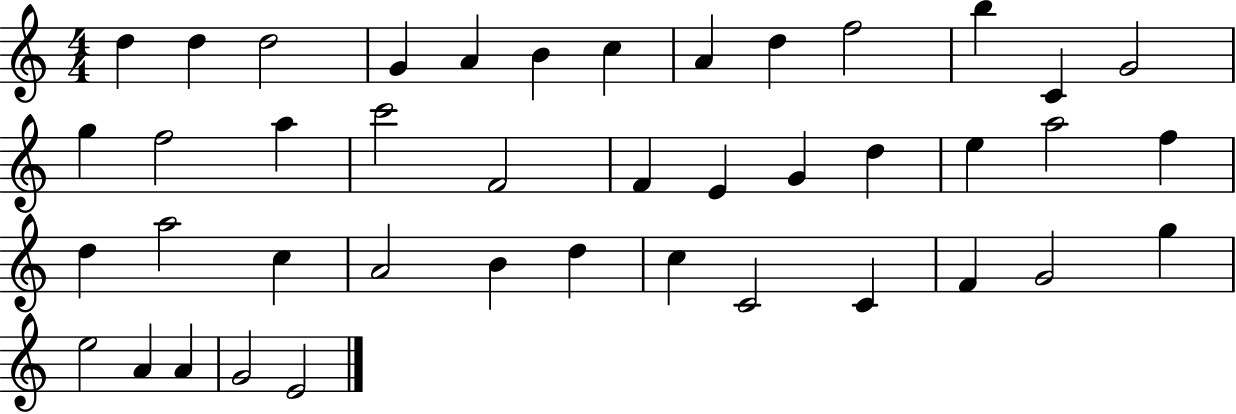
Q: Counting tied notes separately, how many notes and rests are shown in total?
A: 42